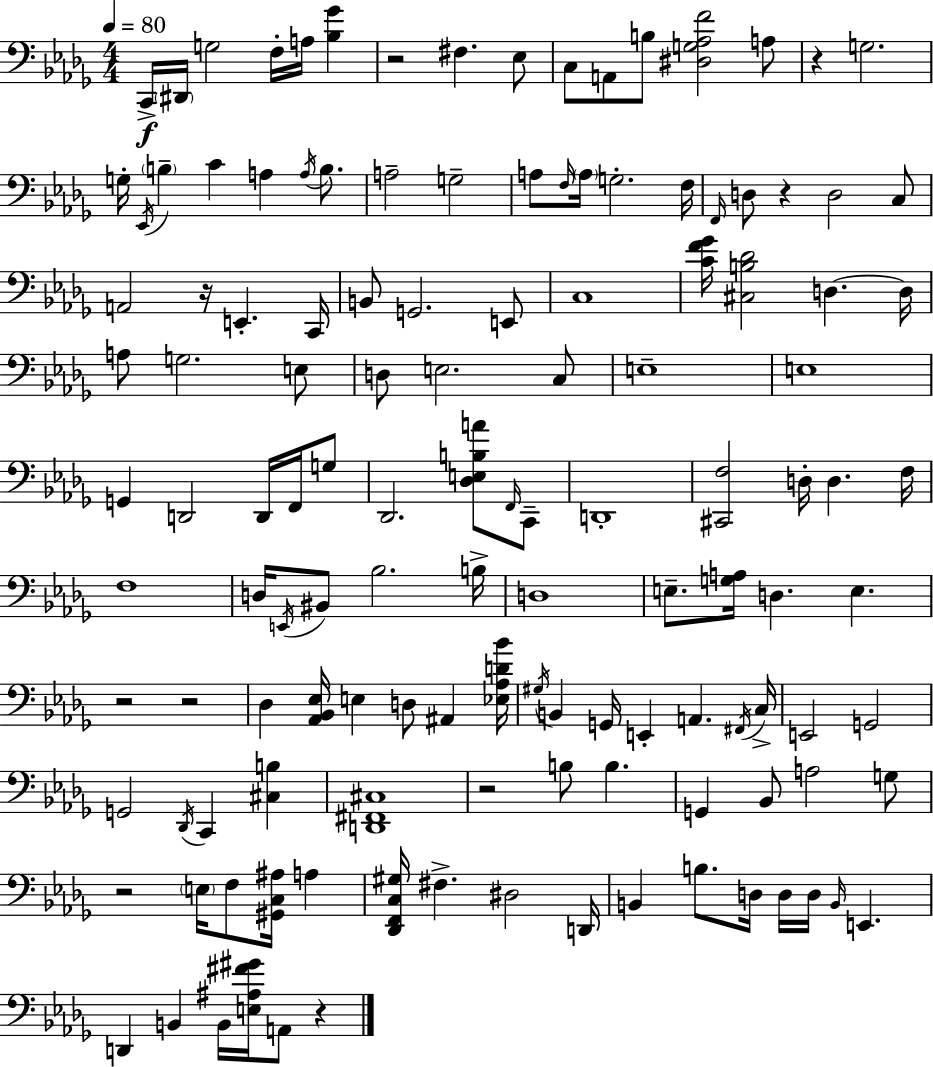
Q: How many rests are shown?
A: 9